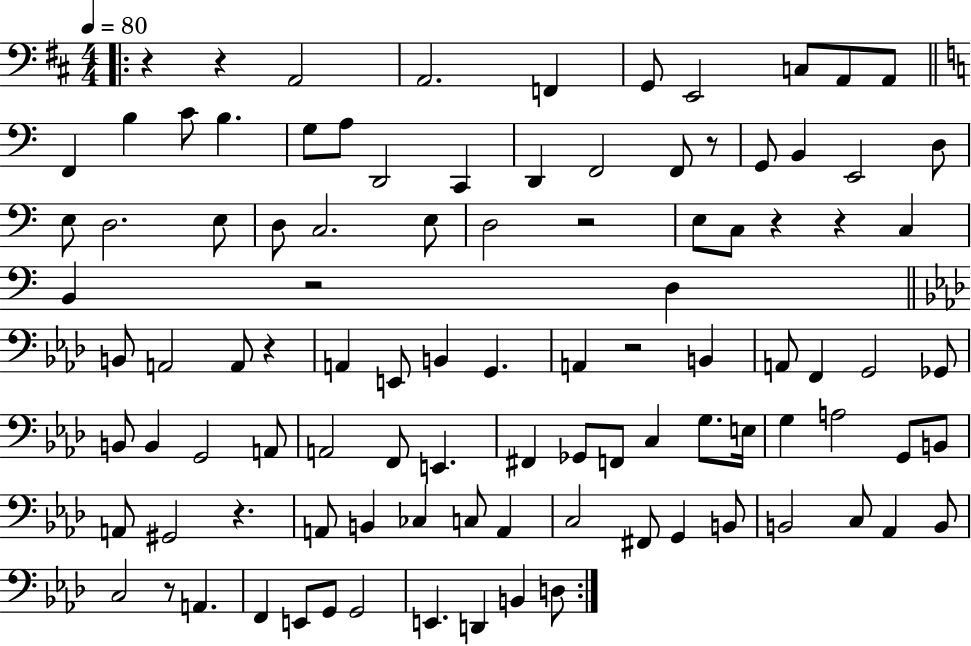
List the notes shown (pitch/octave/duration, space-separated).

R/q R/q A2/h A2/h. F2/q G2/e E2/h C3/e A2/e A2/e F2/q B3/q C4/e B3/q. G3/e A3/e D2/h C2/q D2/q F2/h F2/e R/e G2/e B2/q E2/h D3/e E3/e D3/h. E3/e D3/e C3/h. E3/e D3/h R/h E3/e C3/e R/q R/q C3/q B2/q R/h D3/q B2/e A2/h A2/e R/q A2/q E2/e B2/q G2/q. A2/q R/h B2/q A2/e F2/q G2/h Gb2/e B2/e B2/q G2/h A2/e A2/h F2/e E2/q. F#2/q Gb2/e F2/e C3/q G3/e. E3/s G3/q A3/h G2/e B2/e A2/e G#2/h R/q. A2/e B2/q Cb3/q C3/e A2/q C3/h F#2/e G2/q B2/e B2/h C3/e Ab2/q B2/e C3/h R/e A2/q. F2/q E2/e G2/e G2/h E2/q. D2/q B2/q D3/e